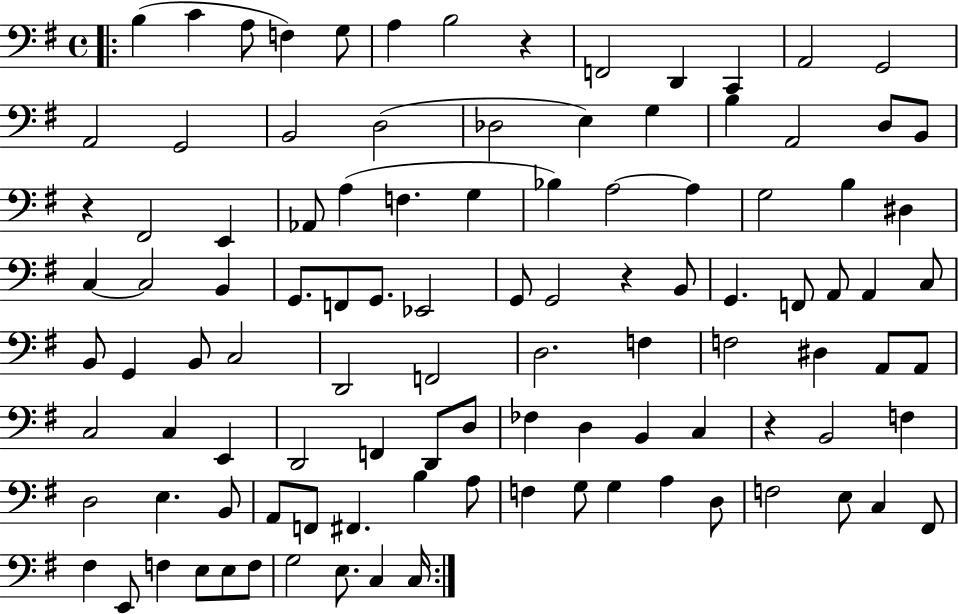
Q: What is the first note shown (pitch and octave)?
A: B3